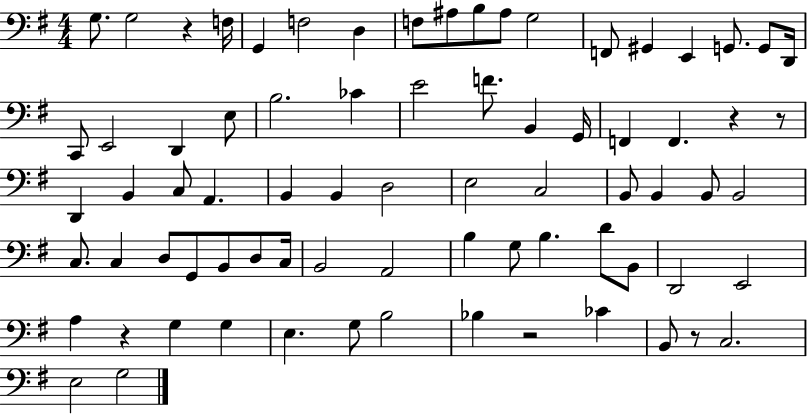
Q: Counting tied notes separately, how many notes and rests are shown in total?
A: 76